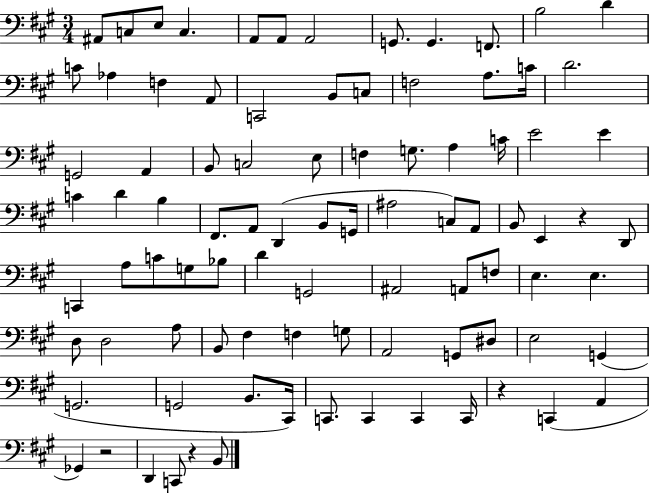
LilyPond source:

{
  \clef bass
  \numericTimeSignature
  \time 3/4
  \key a \major
  ais,8 c8 e8 c4. | a,8 a,8 a,2 | g,8. g,4. f,8. | b2 d'4 | \break c'8 aes4 f4 a,8 | c,2 b,8 c8 | f2 a8. c'16 | d'2. | \break g,2 a,4 | b,8 c2 e8 | f4 g8. a4 c'16 | e'2 e'4 | \break c'4 d'4 b4 | fis,8. a,8 d,4( b,8 g,16 | ais2 c8) a,8 | b,8 e,4 r4 d,8 | \break c,4 a8 c'8 g8 bes8 | d'4 g,2 | ais,2 a,8 f8 | e4. e4. | \break d8 d2 a8 | b,8 fis4 f4 g8 | a,2 g,8 dis8 | e2 g,4( | \break g,2. | g,2 b,8. cis,16) | c,8. c,4 c,4 c,16 | r4 c,4( a,4 | \break ges,4) r2 | d,4 c,8 r4 b,8 | \bar "|."
}